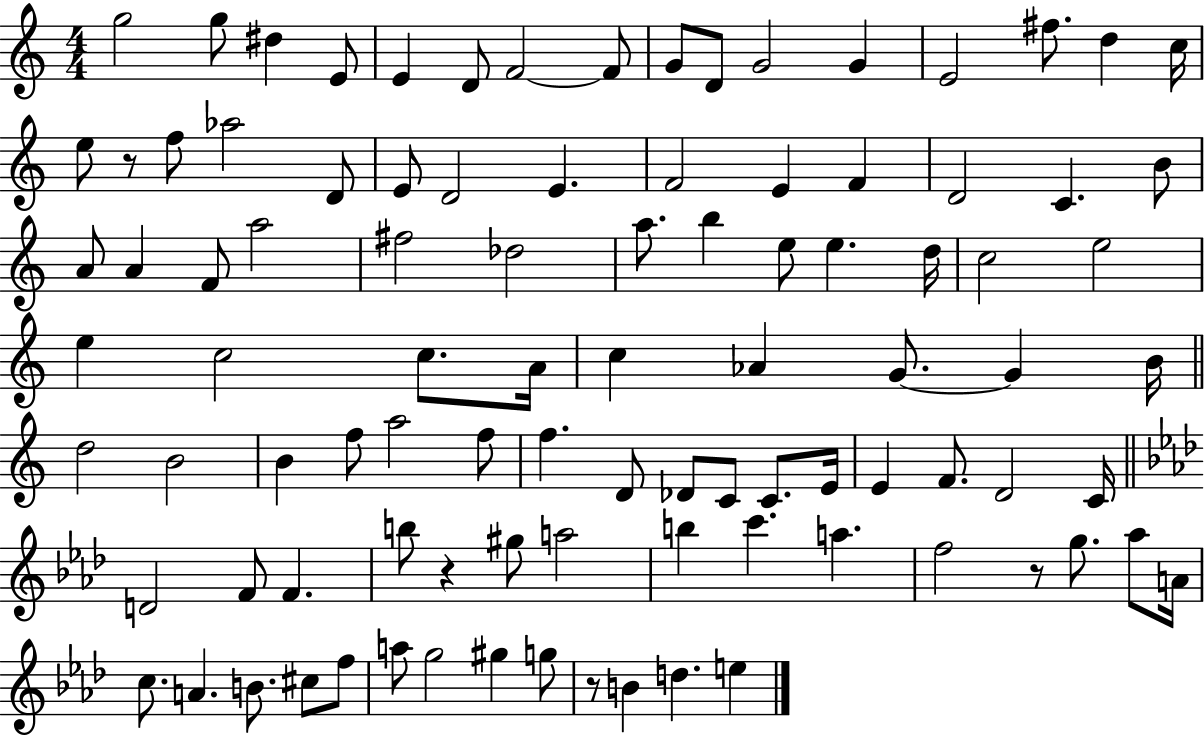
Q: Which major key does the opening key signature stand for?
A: C major